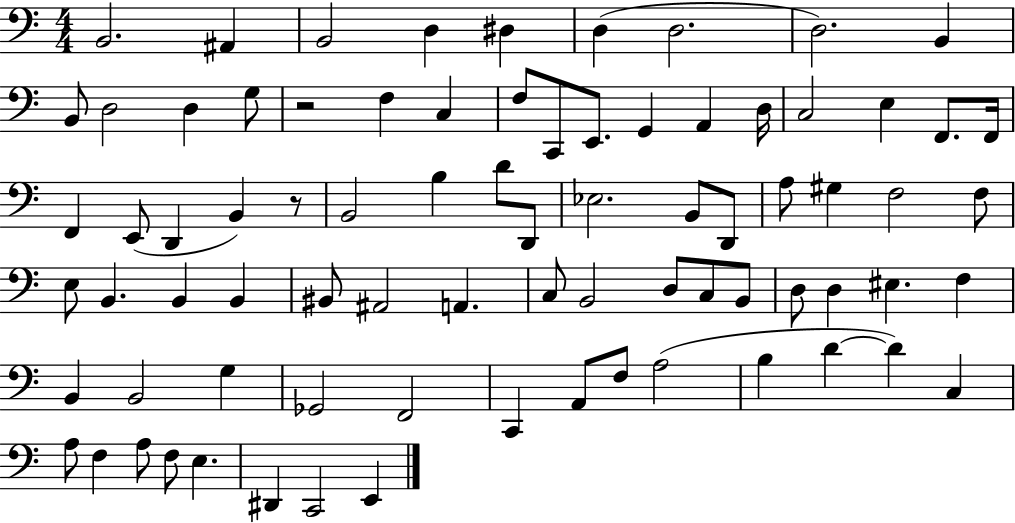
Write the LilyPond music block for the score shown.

{
  \clef bass
  \numericTimeSignature
  \time 4/4
  \key c \major
  b,2. ais,4 | b,2 d4 dis4 | d4( d2. | d2.) b,4 | \break b,8 d2 d4 g8 | r2 f4 c4 | f8 c,8 e,8. g,4 a,4 d16 | c2 e4 f,8. f,16 | \break f,4 e,8( d,4 b,4) r8 | b,2 b4 d'8 d,8 | ees2. b,8 d,8 | a8 gis4 f2 f8 | \break e8 b,4. b,4 b,4 | bis,8 ais,2 a,4. | c8 b,2 d8 c8 b,8 | d8 d4 eis4. f4 | \break b,4 b,2 g4 | ges,2 f,2 | c,4 a,8 f8 a2( | b4 d'4~ d'4) c4 | \break a8 f4 a8 f8 e4. | dis,4 c,2 e,4 | \bar "|."
}